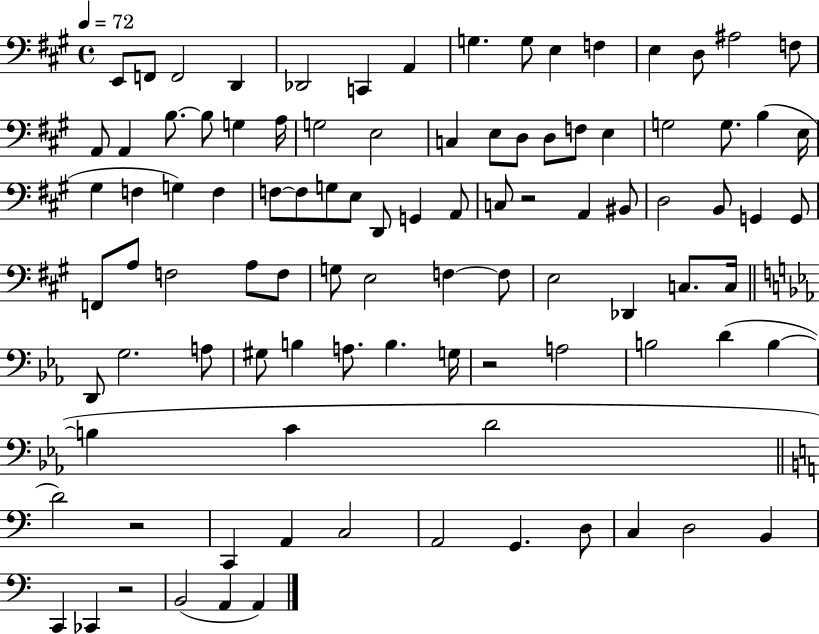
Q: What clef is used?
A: bass